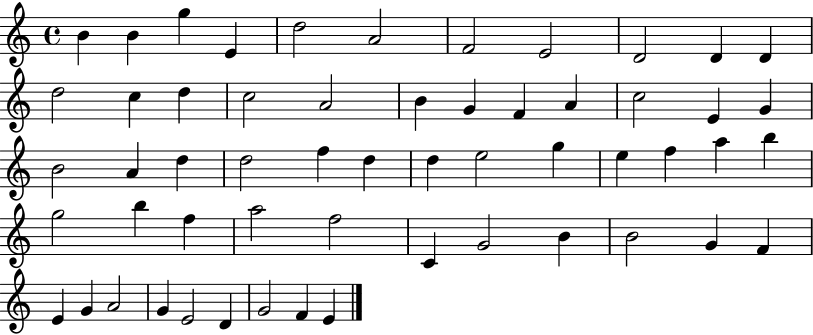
X:1
T:
M:C
L:1/8
K:C
B2 B2 g2 E2 | d4 A4 | F4 E4 | D4 D2 D2 |
d4 c2 d2 | c4 A4 | B2 G2 F2 A2 | c4 E2 G2 |
B4 A2 d2 | d4 f2 d2 | d2 e4 g2 | e2 f2 a2 b2 |
g4 b2 f2 | a4 f4 | C2 G4 B2 | B4 G2 F2 |
E2 G2 A4 | G2 E4 D2 | G4 F2 E2 |]